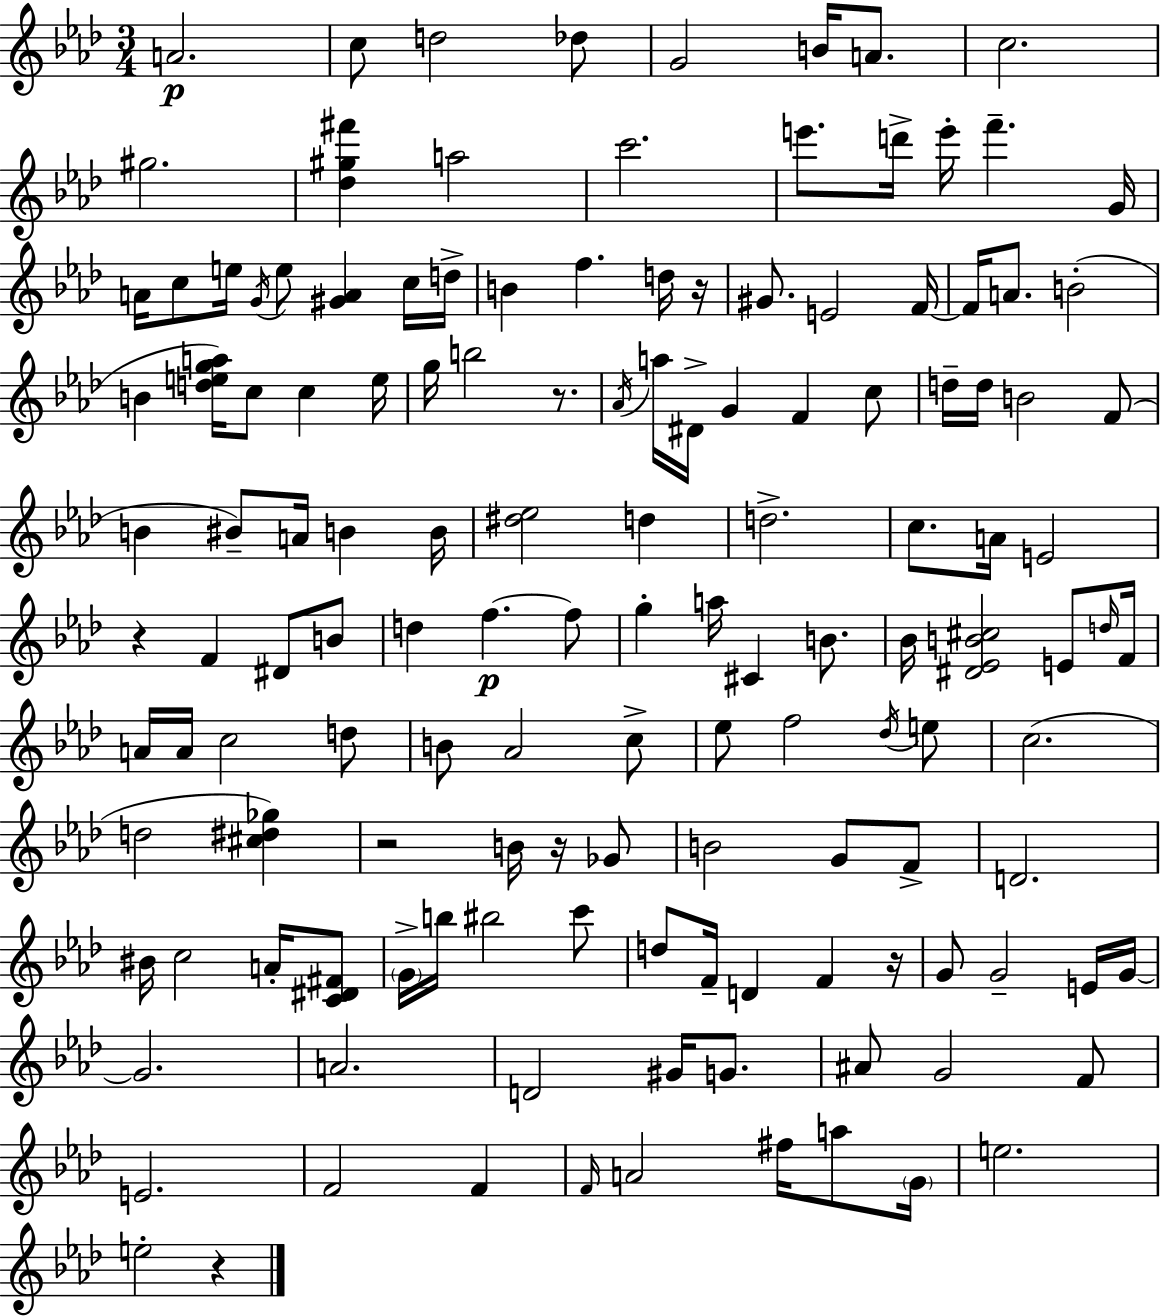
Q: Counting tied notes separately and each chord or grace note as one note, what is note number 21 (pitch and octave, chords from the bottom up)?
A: G4